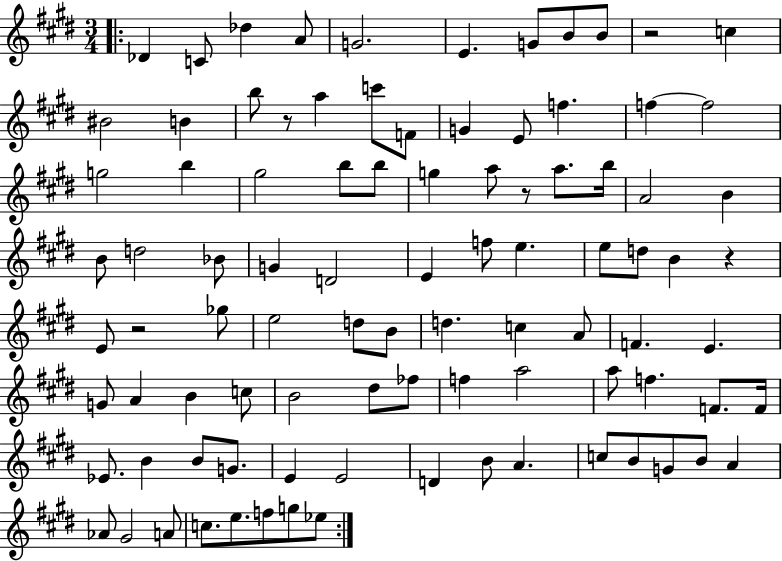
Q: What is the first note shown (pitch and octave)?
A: Db4